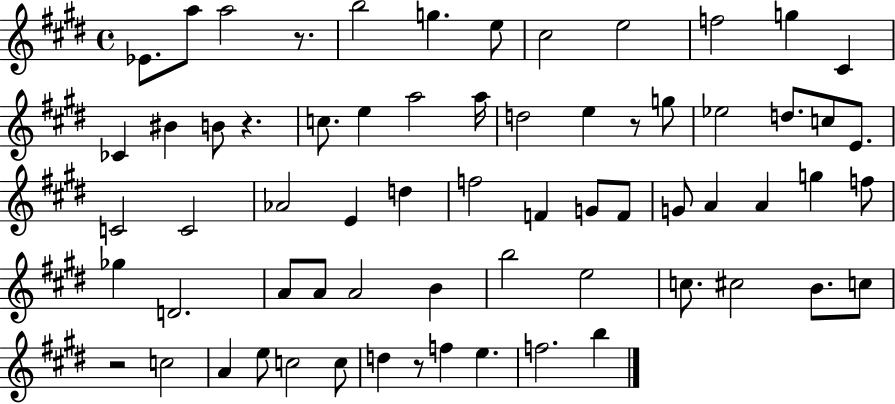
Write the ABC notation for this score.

X:1
T:
M:C
L:1/8
K:E
_E3/2 a a4 z3/2 | b4 =g3 e | c4 e4 | =f4 =g2 C2 |
_C2 ^B2 =B z3 | =c3/2 e2 a4 a/2 | =d4 e2 z =g | _e4 =d3/2 =c =E3/2 |
=C4 =C4 | _A4 E2 =d2 | =f4 =F2 =G =F | =G A2 A2 =g2 =f |
_g2 =D6 | A A A4 B2 | b4 e4 | =c3/2 ^c4 B3/2 =c |
z4 =c4 | A2 e =c4 =c | =d2 z =f2 e3 | =f6 b2 |]